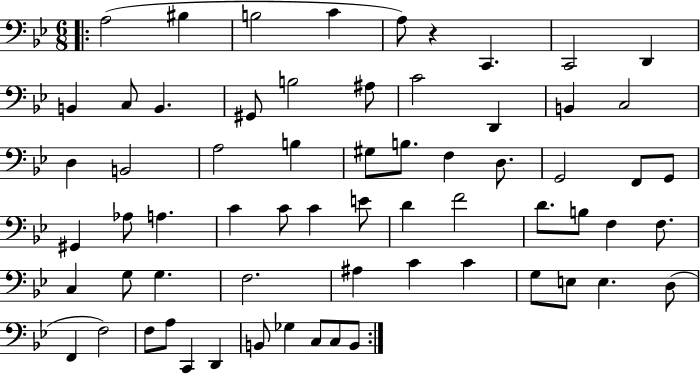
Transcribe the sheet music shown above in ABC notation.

X:1
T:
M:6/8
L:1/8
K:Bb clef=bass
|: (A,4 ^B,2 | =B,4 C2 | A,) z2 C,,3 | C,,4 D,,2 |
=B,,2 C, =B,,3 | ^G,, =B,4 ^A, | C4 D,,2 | =B,,2 C,4 |
D,2 =B,,4 | A,4 =B,2 | ^G, =B,3/2 F,2 D,3/2 | G,,4 F,, G,, |
^G,,2 _A, =A,3 | C2 C C2 =E | D2 F4 | D3/2 =B, F,2 F,3/2 |
C,2 G, G,3 | F,6 | ^A,2 C2 C2 | G, =E, =E,3 (D, |
F,,2 F,4) | F, A, C,,2 D,,2 | =B,, _G,2 C, C, =B,, :|